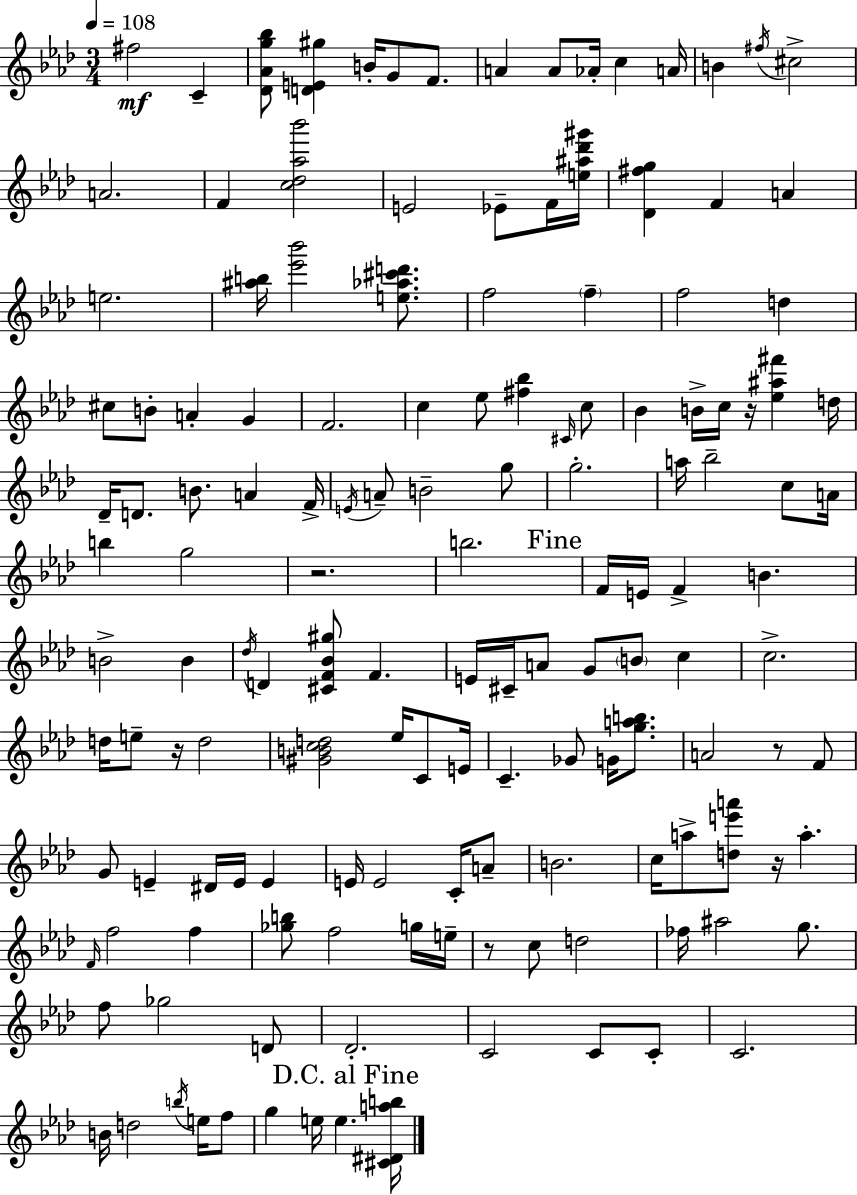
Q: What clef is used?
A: treble